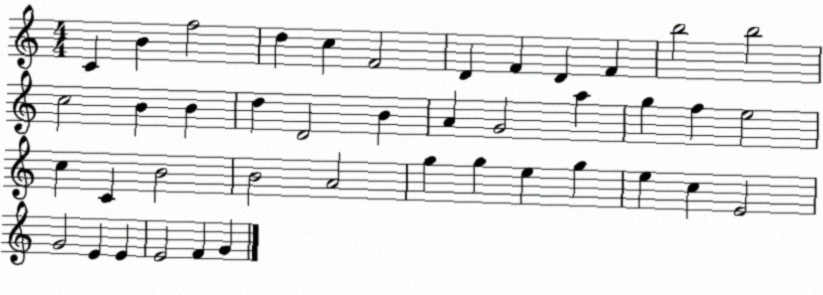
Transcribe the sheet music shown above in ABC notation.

X:1
T:
M:4/4
L:1/8
K:C
C2 B2 f4 | d2 c2 F4 | D2 F2 D2 F2 | b4 b4 |
c4 B2 B2 | d2 D4 B2 | A2 G4 a2 | g2 f2 e4 |
c2 C2 B4 | B4 A4 | g2 g2 e2 g2 | e2 c2 E4 |
G4 E2 E2 | E4 F2 G2 |]